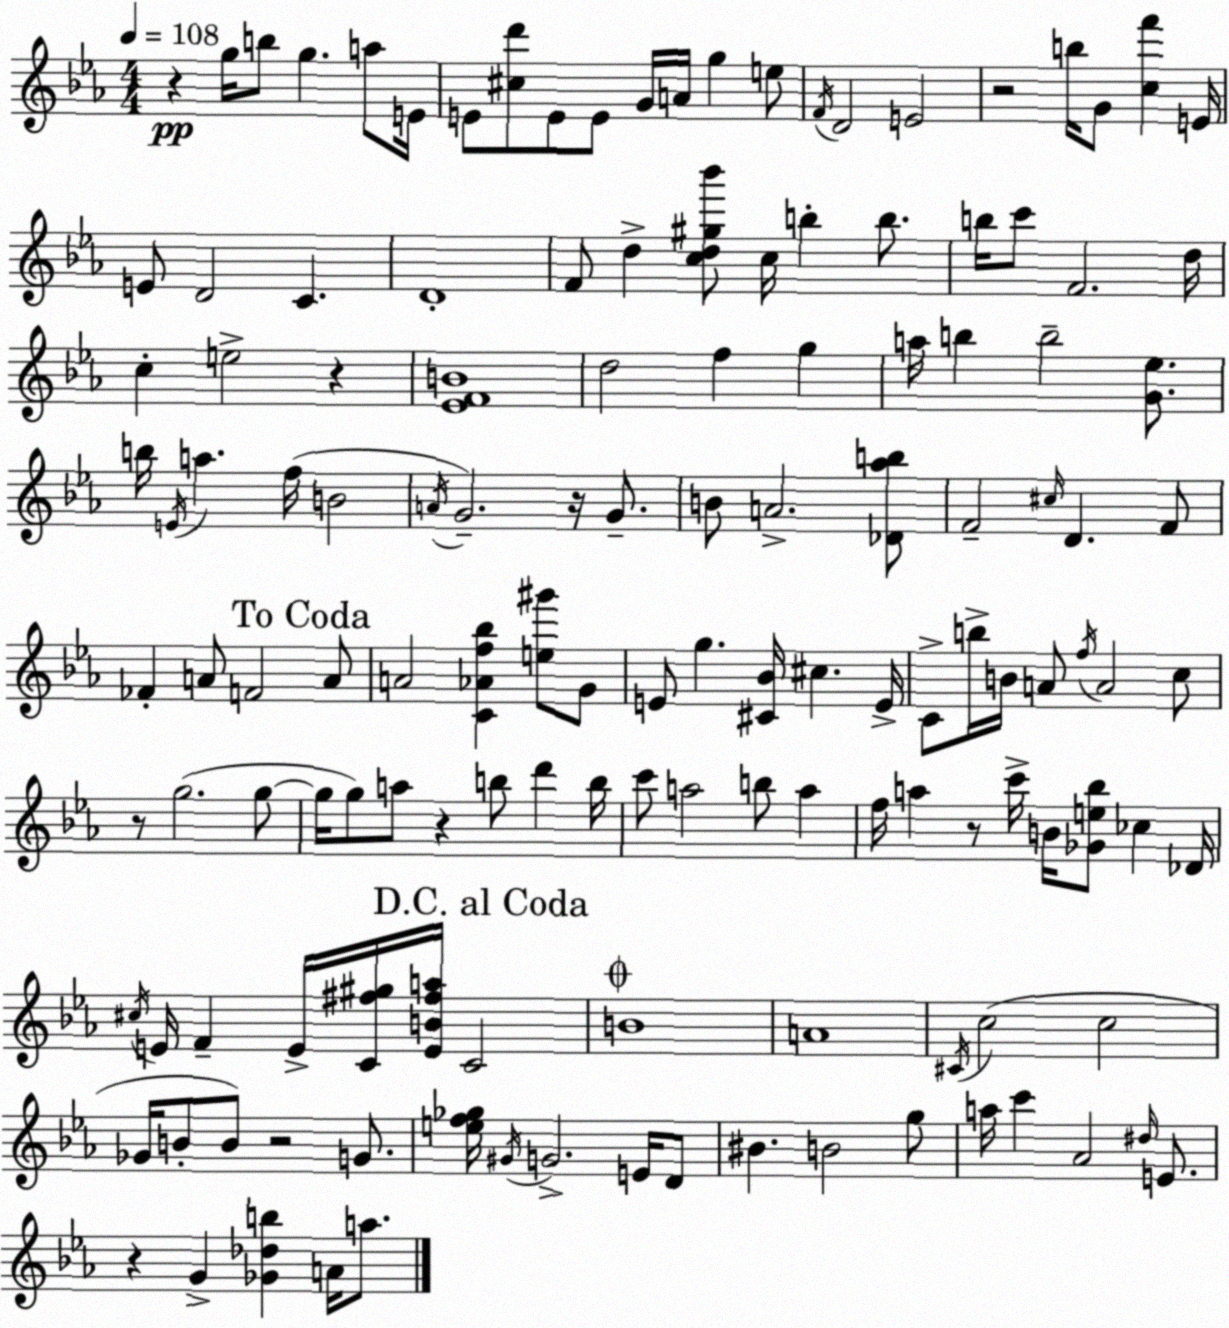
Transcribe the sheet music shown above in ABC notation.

X:1
T:
M:4/4
L:1/8
Q:1/4=108
K:Cm
!pp!z2 g/2 =b g3 =a =E/2 | =E [^cd'] =E =E G/2 =A/2 g2 =e | {/F/2} D4 =E4 | z4 =b/2 G [cf']2 =E/2 |
=E D4 C3 | .D8 | F !accent!d2 [cd^gb'] c/2 .=b2 =b3/2 | =b/2 c' F6 d/2 |
.c2 !accent!=e4 z2 | [EF=B]8 | d4 f2 g2 | =a/2 =b2 !tenuto!=b4 [Ge]3/2 |
=b/2 {/=E/2} =a3 (f/2 =B4 | {/=A/2} !tenuto!G6) z/2 !tenuto!G3/2 | =B !accent!=A6 [_D_a=b] | !tenuto!F4 {^c/2} D3 F |
._F2 =A =F4 =A "^To Coda"| =A4 [C_Afb]2 [=e^g'] =G | =E g3 [^CB]/2 ^c3 !accent!=E/2 | !accent!C !accent!=b/2 =B/2 =A {/f/2} =A4 c |
z (g6 g- | g/2 g) =a z2 =b d'2 =b/2 | c' =a4 =b =a2 | f/2 =a2 z !accent!c'/2 =B/2 [_G=e_b] _c2 _D/2 |
{/^c/2} =E/2 !tenuto!F2 !accent!=E/2 [=C^f^g]/2 [=E=B^f=a]/2 =C4 "^D.C. al Coda"| !coda!=B8 | =A8 | {/^C/2} (=c4 =c4 |
_G/2 .=B =B) z4 =G3/2 | [=ef_g]/2 {/^G/2} !accent!=G6 =E/2 D | ^B3 =B4 g | =a/2 c'2 _A4 {^d/2} =E3/2 |
z2 !accent!G2 [_G_d=b]2 =A/2 =a3/2 |]